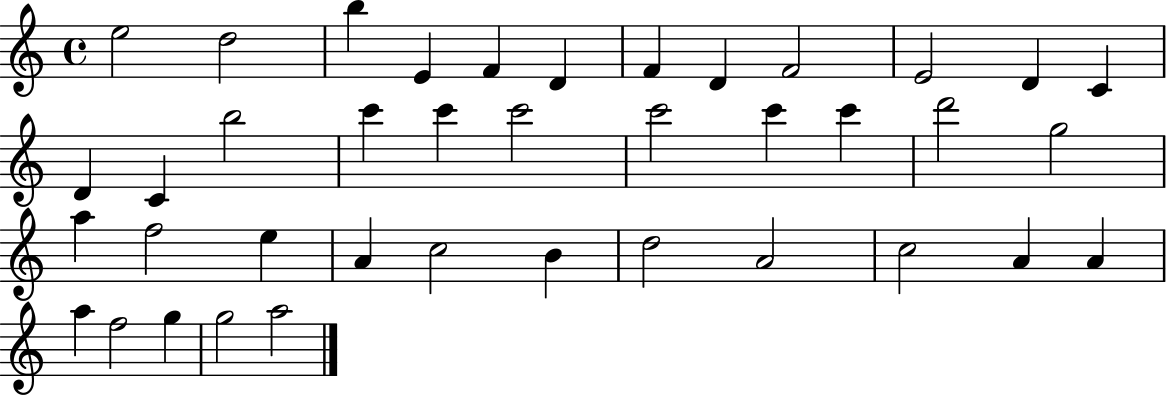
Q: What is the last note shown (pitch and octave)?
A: A5